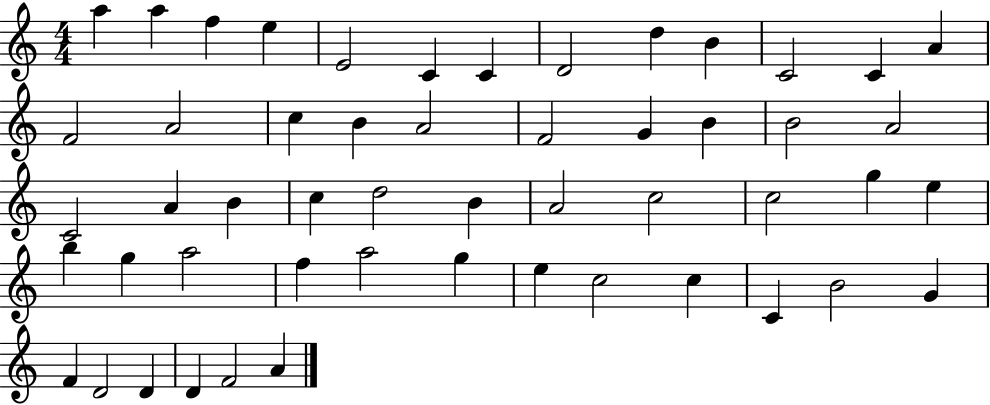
{
  \clef treble
  \numericTimeSignature
  \time 4/4
  \key c \major
  a''4 a''4 f''4 e''4 | e'2 c'4 c'4 | d'2 d''4 b'4 | c'2 c'4 a'4 | \break f'2 a'2 | c''4 b'4 a'2 | f'2 g'4 b'4 | b'2 a'2 | \break c'2 a'4 b'4 | c''4 d''2 b'4 | a'2 c''2 | c''2 g''4 e''4 | \break b''4 g''4 a''2 | f''4 a''2 g''4 | e''4 c''2 c''4 | c'4 b'2 g'4 | \break f'4 d'2 d'4 | d'4 f'2 a'4 | \bar "|."
}